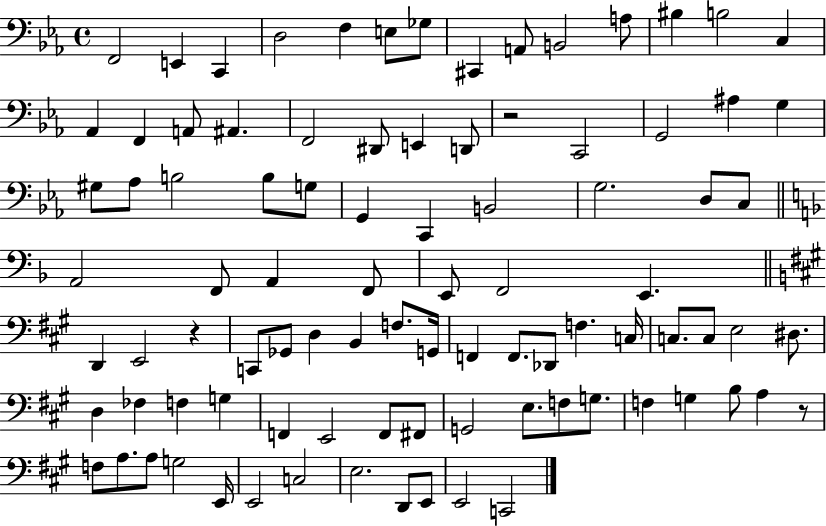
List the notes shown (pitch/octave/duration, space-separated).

F2/h E2/q C2/q D3/h F3/q E3/e Gb3/e C#2/q A2/e B2/h A3/e B#3/q B3/h C3/q Ab2/q F2/q A2/e A#2/q. F2/h D#2/e E2/q D2/e R/h C2/h G2/h A#3/q G3/q G#3/e Ab3/e B3/h B3/e G3/e G2/q C2/q B2/h G3/h. D3/e C3/e A2/h F2/e A2/q F2/e E2/e F2/h E2/q. D2/q E2/h R/q C2/e Gb2/e D3/q B2/q F3/e. G2/s F2/q F2/e. Db2/e F3/q. C3/s C3/e. C3/e E3/h D#3/e. D3/q Fb3/q F3/q G3/q F2/q E2/h F2/e F#2/e G2/h E3/e. F3/e G3/e. F3/q G3/q B3/e A3/q R/e F3/e A3/e. A3/e G3/h E2/s E2/h C3/h E3/h. D2/e E2/e E2/h C2/h